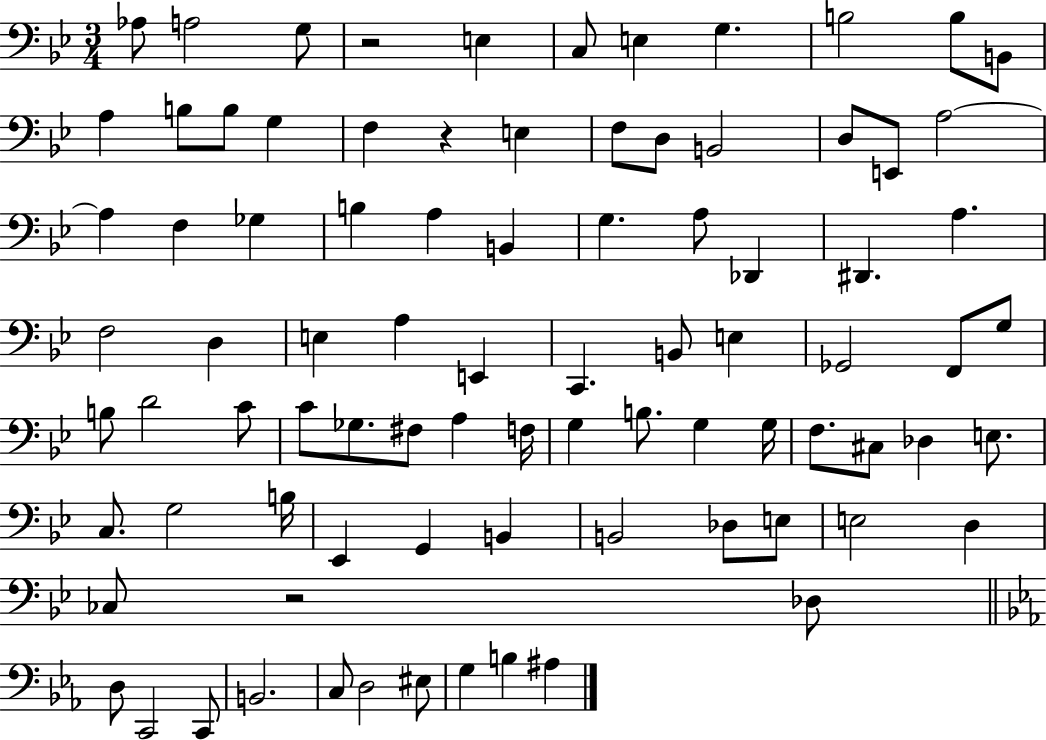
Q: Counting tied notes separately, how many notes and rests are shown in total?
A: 86